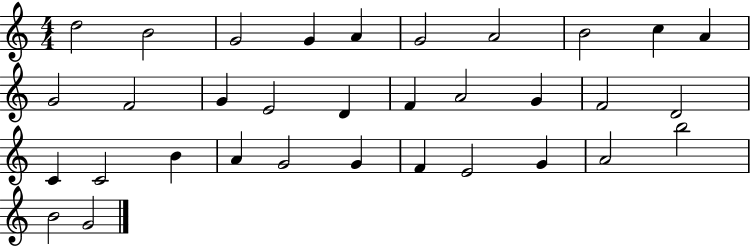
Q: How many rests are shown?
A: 0